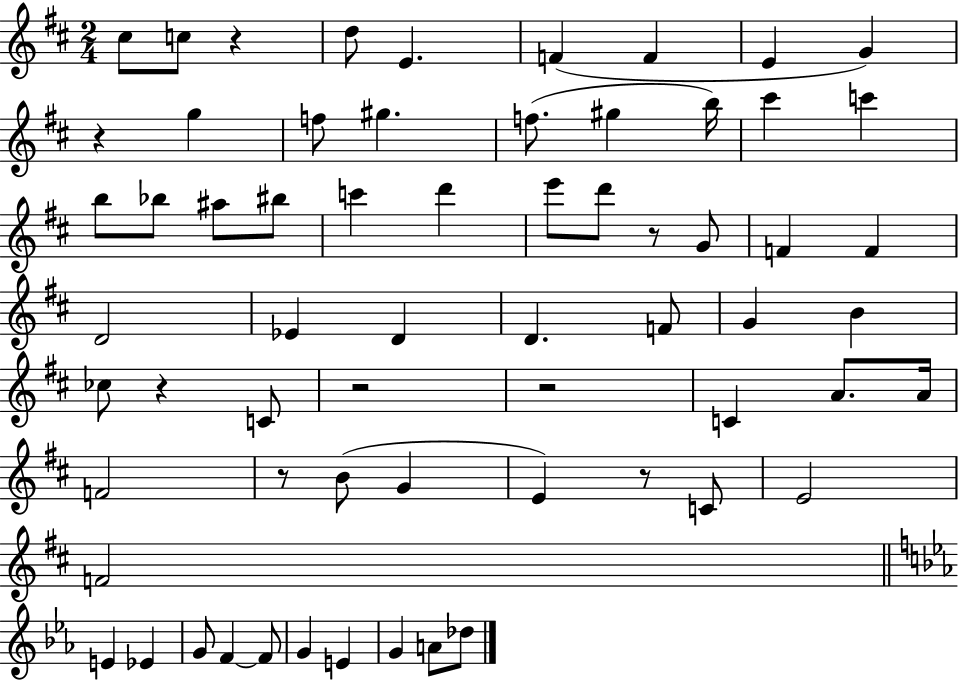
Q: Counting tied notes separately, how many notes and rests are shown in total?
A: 64